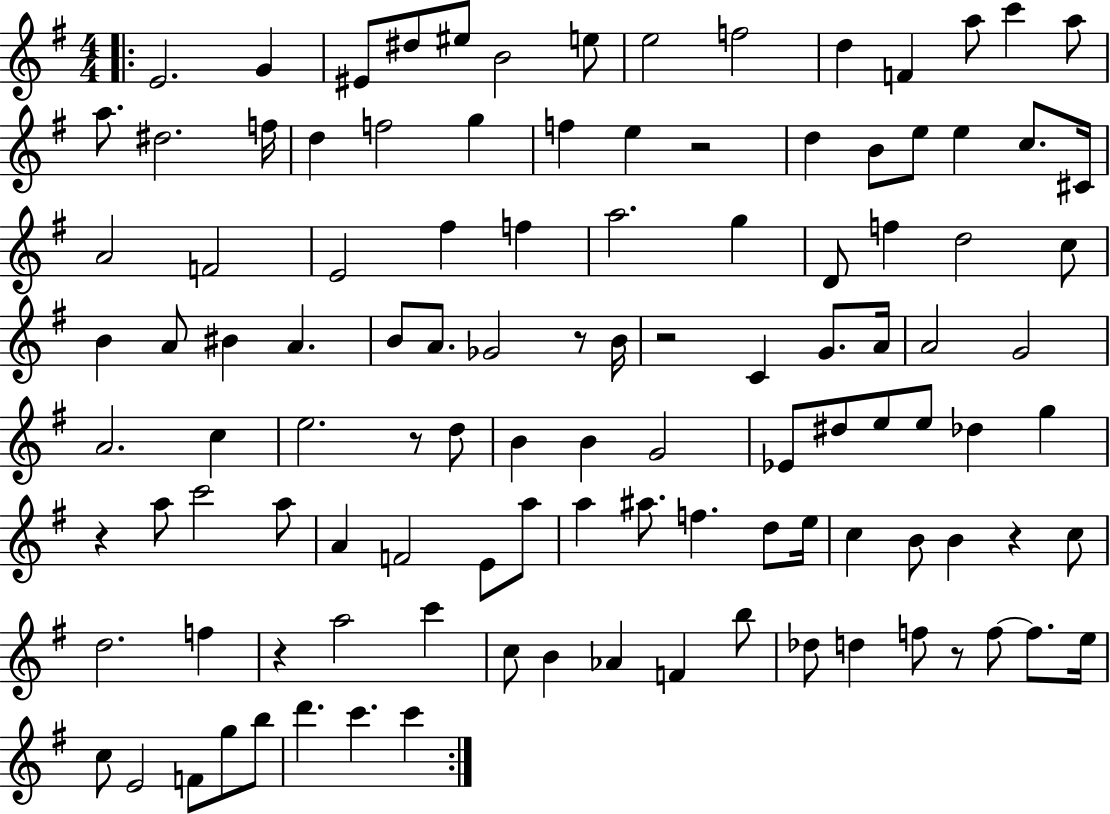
X:1
T:
M:4/4
L:1/8
K:G
|: E6 G2 | ^E ^d ^e B4 =e | e4 =f4 | d2 =F2 a c'2 a |
a3/2 ^d6 =f/2 | d2 =f4 g2 | =f2 e2 z4 | d2 B e e2 c3/2 ^C/2 |
A4 =F4 | E4 f2 =f2 | a6 g2 | D =f2 d4 c |
B2 A ^B2 A3 | B A3/2 _G4 z B/2 | z4 C2 G3/2 A/2 | A4 G4 |
A6 c2 | e6 z d | B2 B2 G4 | _E ^d =e =e _d2 g2 |
z2 a c'4 a | A2 =F4 E a | a2 ^a3/2 =f3 d e/2 | c2 B B2 z2 c |
d6 =f2 | z2 a4 c'2 | c B2 _A2 =F2 b | _d =d2 =f z =f- =f3/2 e/2 |
c E4 =F g b | d'3 c'3 c'2 :|